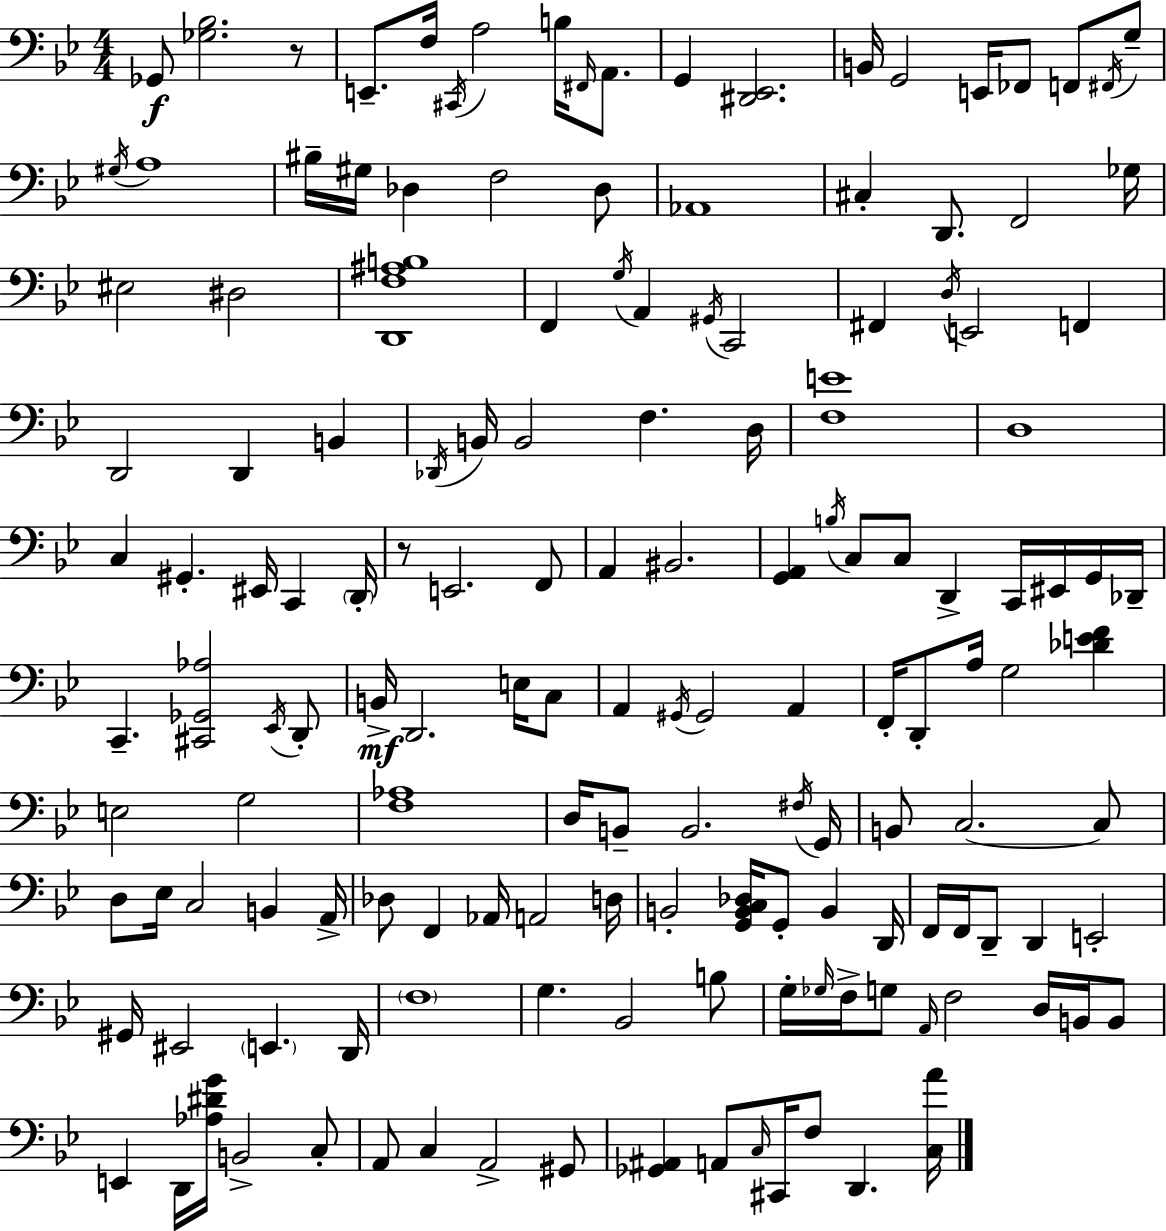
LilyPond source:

{
  \clef bass
  \numericTimeSignature
  \time 4/4
  \key g \minor
  ges,8\f <ges bes>2. r8 | e,8.-- f16 \acciaccatura { cis,16 } a2 b16 \grace { fis,16 } a,8. | g,4 <dis, ees,>2. | b,16 g,2 e,16 fes,8 f,8 \acciaccatura { fis,16 } g8-- | \break \acciaccatura { gis16 } a1 | bis16-- gis16 des4 f2 des8 | aes,1 | cis4-. d,8. f,2 ges16 | \break eis2 dis2 | <d, f ais b>1 | f,4 \acciaccatura { g16 } a,4 \acciaccatura { gis,16 } c,2 | fis,4 \acciaccatura { d16 } e,2 f,4 | \break d,2 d,4 b,4 | \acciaccatura { des,16 } b,16 b,2 f4. d16 | <f e'>1 | d1 | \break c4 gis,4.-. eis,16 c,4 \parenthesize d,16-. | r8 e,2. f,8 | a,4 bis,2. | <g, a,>4 \acciaccatura { b16 } c8 c8 d,4-> c,16 eis,16 g,16 des,16-- | \break c,4.-- <cis, ges, aes>2 \acciaccatura { ees,16 } d,8-. | b,16->\mf d,2. e16 c8 | a,4 \acciaccatura { gis,16 } gis,2 a,4 | f,16-. d,8-. a16 g2 <des' e' f'>4 | \break e2 g2 | <f aes>1 | d16 b,8-- b,2. \acciaccatura { fis16 } g,16 | b,8 c2.~ c8 | \break d8 ees16 c2 b,4 a,16-> | des8 f,4 aes,16 a,2 d16 | b,2-. <g, b, c des>16 g,8-. b,4 d,16 | f,16 f,16 d,8-- d,4 e,2-. | \break gis,16 eis,2 \parenthesize e,4. d,16 | \parenthesize f1 | g4. bes,2 b8 | g16-. \grace { ges16 } f16-> g8 \grace { a,16 } f2 d16 b,16 b,8 | \break e,4 d,16 <aes dis' g'>16 b,2-> c8-. | a,8 c4 a,2-> gis,8 | <ges, ais,>4 a,8 \grace { c16 } cis,16 f8 d,4. <c a'>16 | \bar "|."
}